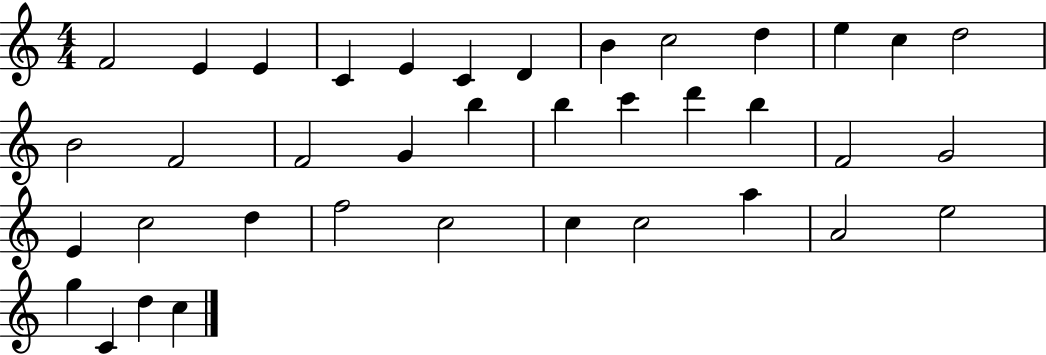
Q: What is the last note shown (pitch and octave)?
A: C5